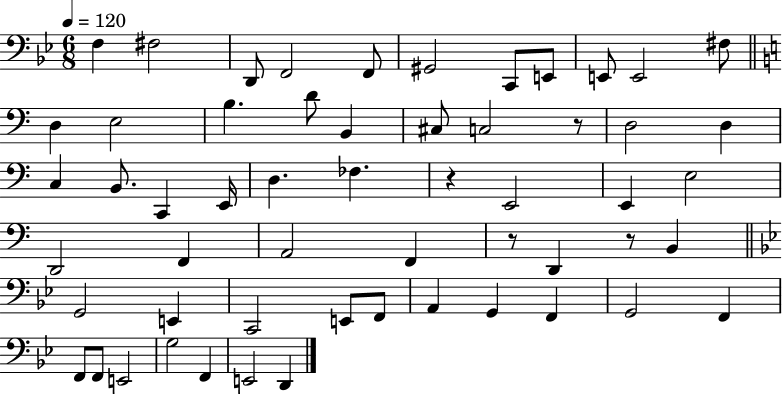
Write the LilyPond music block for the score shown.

{
  \clef bass
  \numericTimeSignature
  \time 6/8
  \key bes \major
  \tempo 4 = 120
  f4 fis2 | d,8 f,2 f,8 | gis,2 c,8 e,8 | e,8 e,2 fis8 | \break \bar "||" \break \key c \major d4 e2 | b4. d'8 b,4 | cis8 c2 r8 | d2 d4 | \break c4 b,8. c,4 e,16 | d4. fes4. | r4 e,2 | e,4 e2 | \break d,2 f,4 | a,2 f,4 | r8 d,4 r8 b,4 | \bar "||" \break \key bes \major g,2 e,4 | c,2 e,8 f,8 | a,4 g,4 f,4 | g,2 f,4 | \break f,8 f,8 e,2 | g2 f,4 | e,2 d,4 | \bar "|."
}